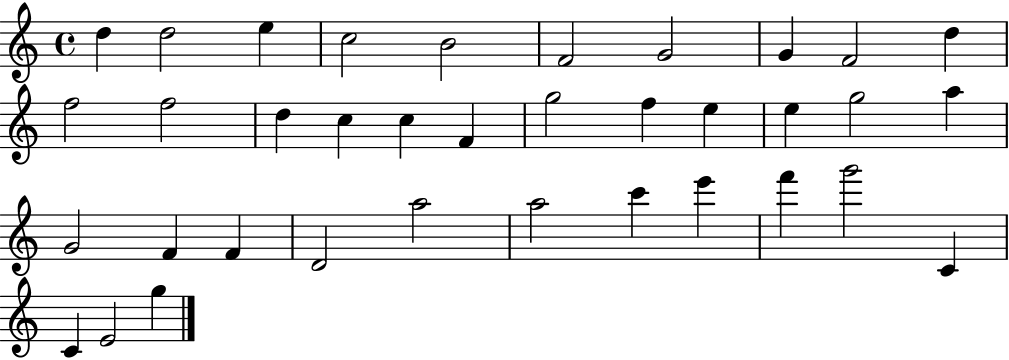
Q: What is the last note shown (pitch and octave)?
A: G5